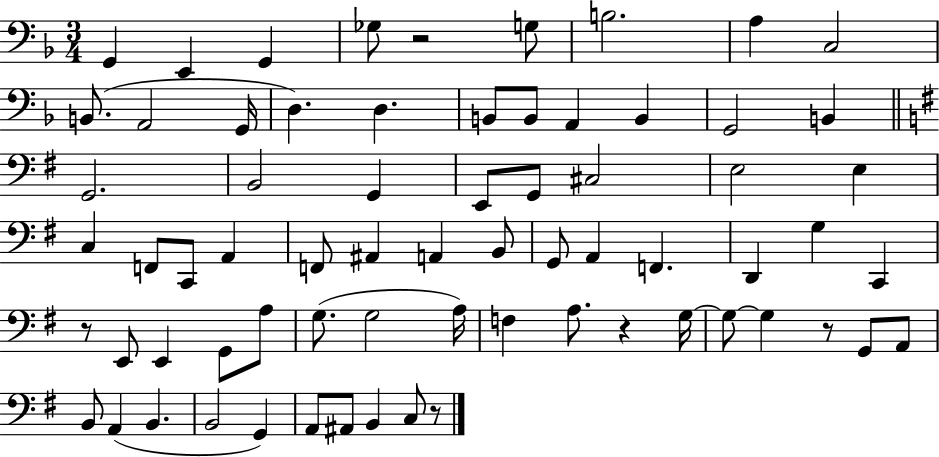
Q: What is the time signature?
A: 3/4